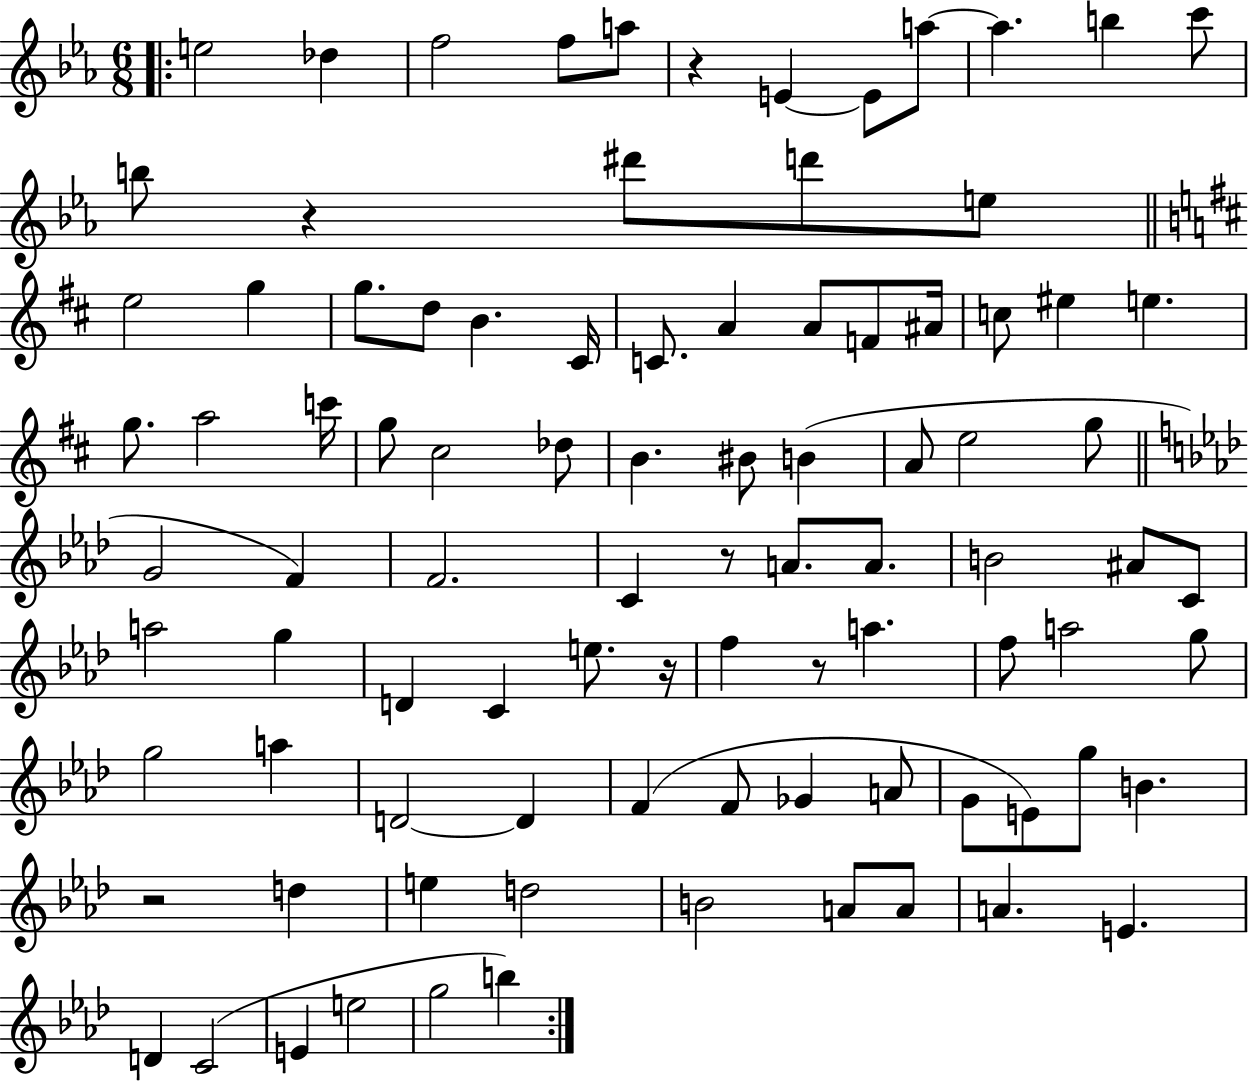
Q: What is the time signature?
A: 6/8